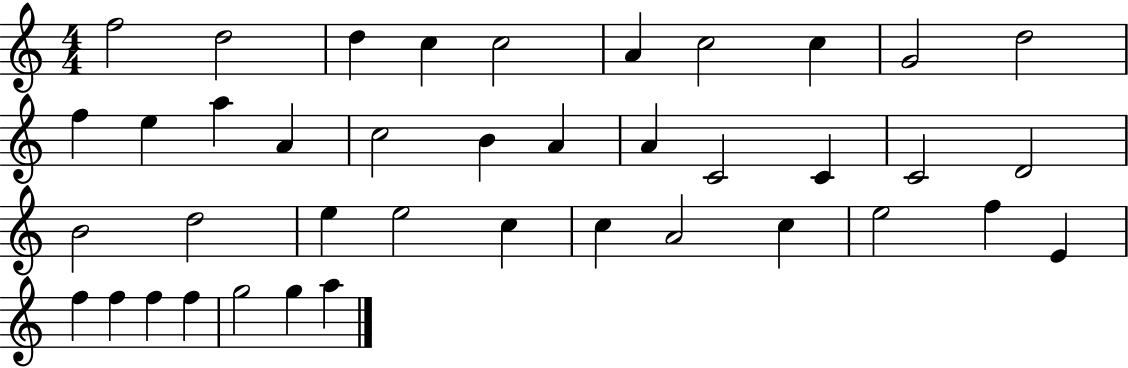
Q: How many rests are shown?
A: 0